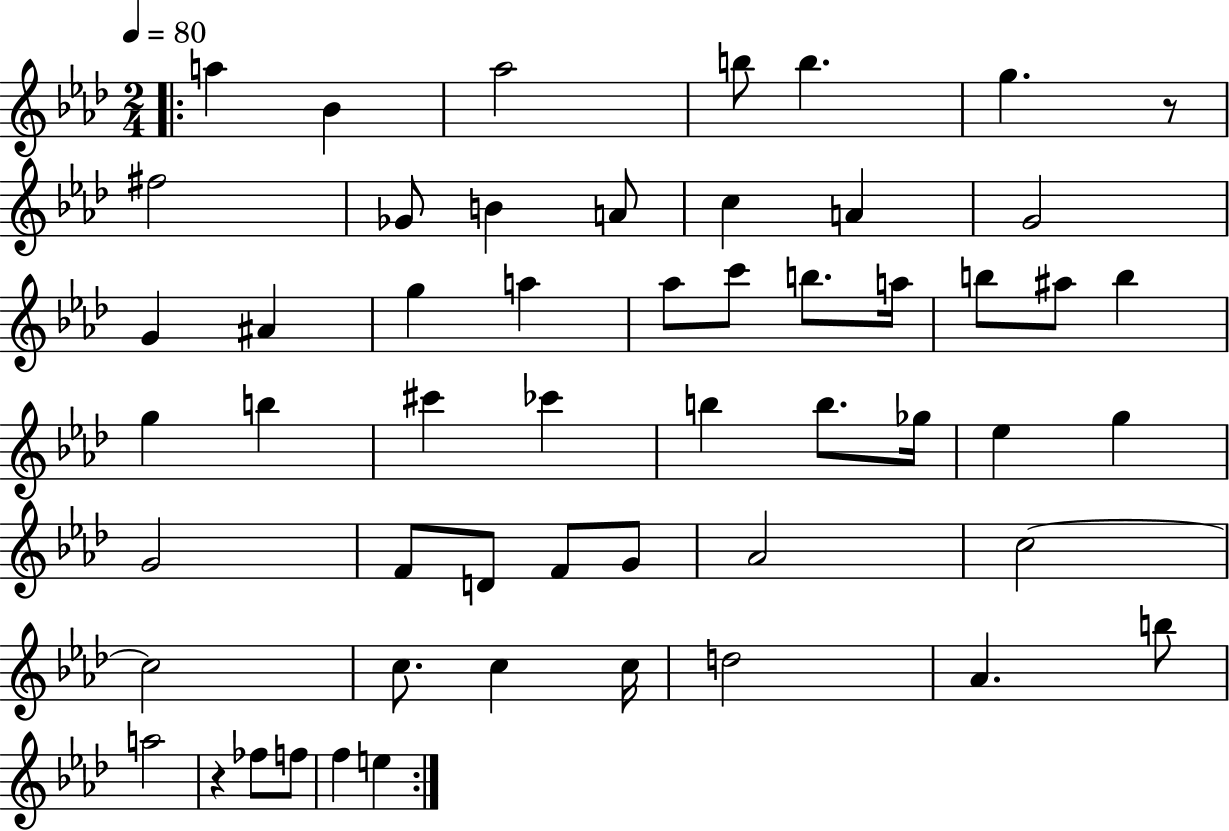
A5/q Bb4/q Ab5/h B5/e B5/q. G5/q. R/e F#5/h Gb4/e B4/q A4/e C5/q A4/q G4/h G4/q A#4/q G5/q A5/q Ab5/e C6/e B5/e. A5/s B5/e A#5/e B5/q G5/q B5/q C#6/q Cb6/q B5/q B5/e. Gb5/s Eb5/q G5/q G4/h F4/e D4/e F4/e G4/e Ab4/h C5/h C5/h C5/e. C5/q C5/s D5/h Ab4/q. B5/e A5/h R/q Fb5/e F5/e F5/q E5/q